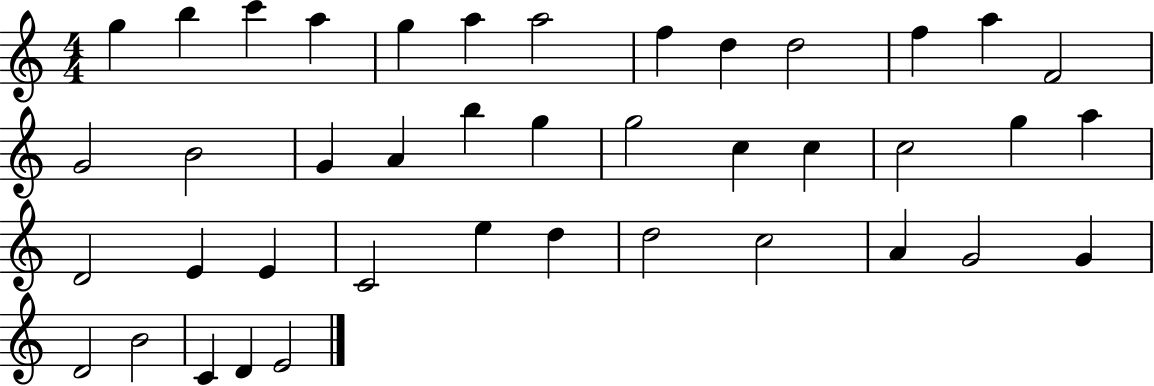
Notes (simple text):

G5/q B5/q C6/q A5/q G5/q A5/q A5/h F5/q D5/q D5/h F5/q A5/q F4/h G4/h B4/h G4/q A4/q B5/q G5/q G5/h C5/q C5/q C5/h G5/q A5/q D4/h E4/q E4/q C4/h E5/q D5/q D5/h C5/h A4/q G4/h G4/q D4/h B4/h C4/q D4/q E4/h